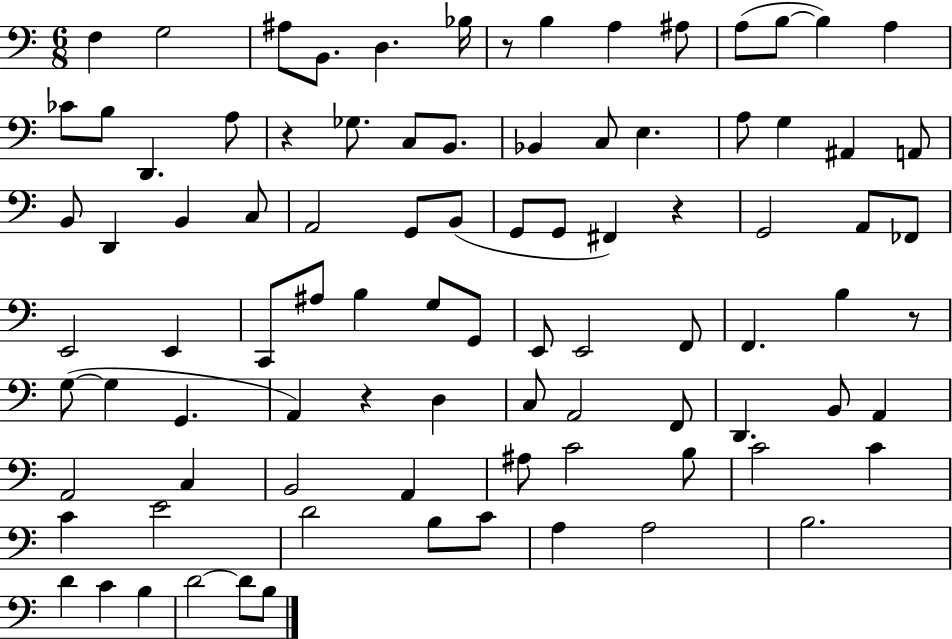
F3/q G3/h A#3/e B2/e. D3/q. Bb3/s R/e B3/q A3/q A#3/e A3/e B3/e B3/q A3/q Cb4/e B3/e D2/q. A3/e R/q Gb3/e. C3/e B2/e. Bb2/q C3/e E3/q. A3/e G3/q A#2/q A2/e B2/e D2/q B2/q C3/e A2/h G2/e B2/e G2/e G2/e F#2/q R/q G2/h A2/e Fb2/e E2/h E2/q C2/e A#3/e B3/q G3/e G2/e E2/e E2/h F2/e F2/q. B3/q R/e G3/e G3/q G2/q. A2/q R/q D3/q C3/e A2/h F2/e D2/q. B2/e A2/q A2/h C3/q B2/h A2/q A#3/e C4/h B3/e C4/h C4/q C4/q E4/h D4/h B3/e C4/e A3/q A3/h B3/h. D4/q C4/q B3/q D4/h D4/e B3/e